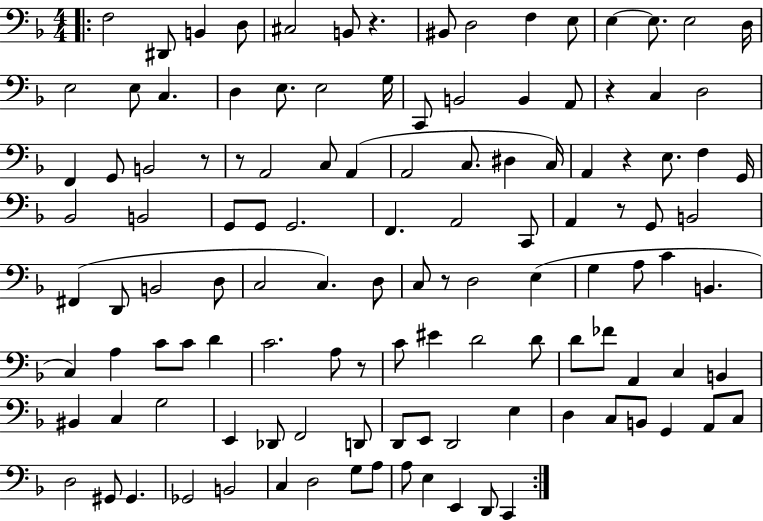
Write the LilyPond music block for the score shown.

{
  \clef bass
  \numericTimeSignature
  \time 4/4
  \key f \major
  \repeat volta 2 { \bar ".|:" f2 dis,8 b,4 d8 | cis2 b,8 r4. | bis,8 d2 f4 e8 | e4~ e8. e2 d16 | \break e2 e8 c4. | d4 e8. e2 g16 | c,8 b,2 b,4 a,8 | r4 c4 d2 | \break f,4 g,8 b,2 r8 | r8 a,2 c8 a,4( | a,2 c8. dis4 c16) | a,4 r4 e8. f4 g,16 | \break bes,2 b,2 | g,8 g,8 g,2. | f,4. a,2 c,8 | a,4 r8 g,8 b,2 | \break fis,4( d,8 b,2 d8 | c2 c4.) d8 | c8 r8 d2 e4( | g4 a8 c'4 b,4. | \break c4) a4 c'8 c'8 d'4 | c'2. a8 r8 | c'8 eis'4 d'2 d'8 | d'8 fes'8 a,4 c4 b,4 | \break bis,4 c4 g2 | e,4 des,8 f,2 d,8 | d,8 e,8 d,2 e4 | d4 c8 b,8 g,4 a,8 c8 | \break d2 gis,8 gis,4. | ges,2 b,2 | c4 d2 g8 a8 | a8 e4 e,4 d,8 c,4 | \break }
}